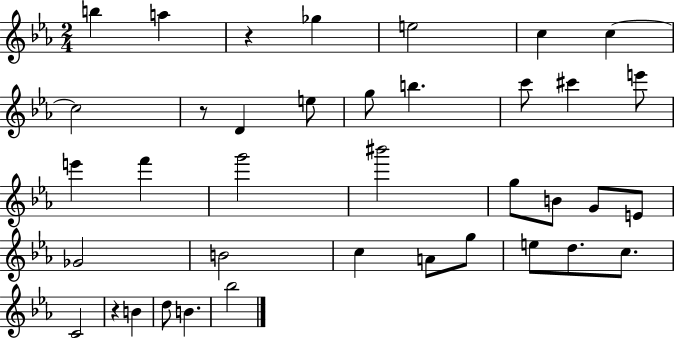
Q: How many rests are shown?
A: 3